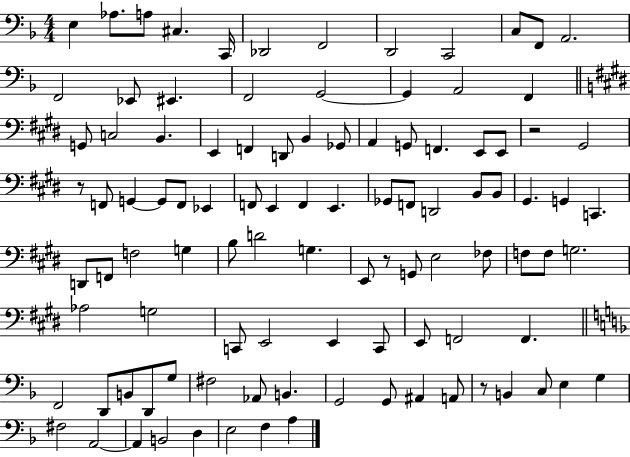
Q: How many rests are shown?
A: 4